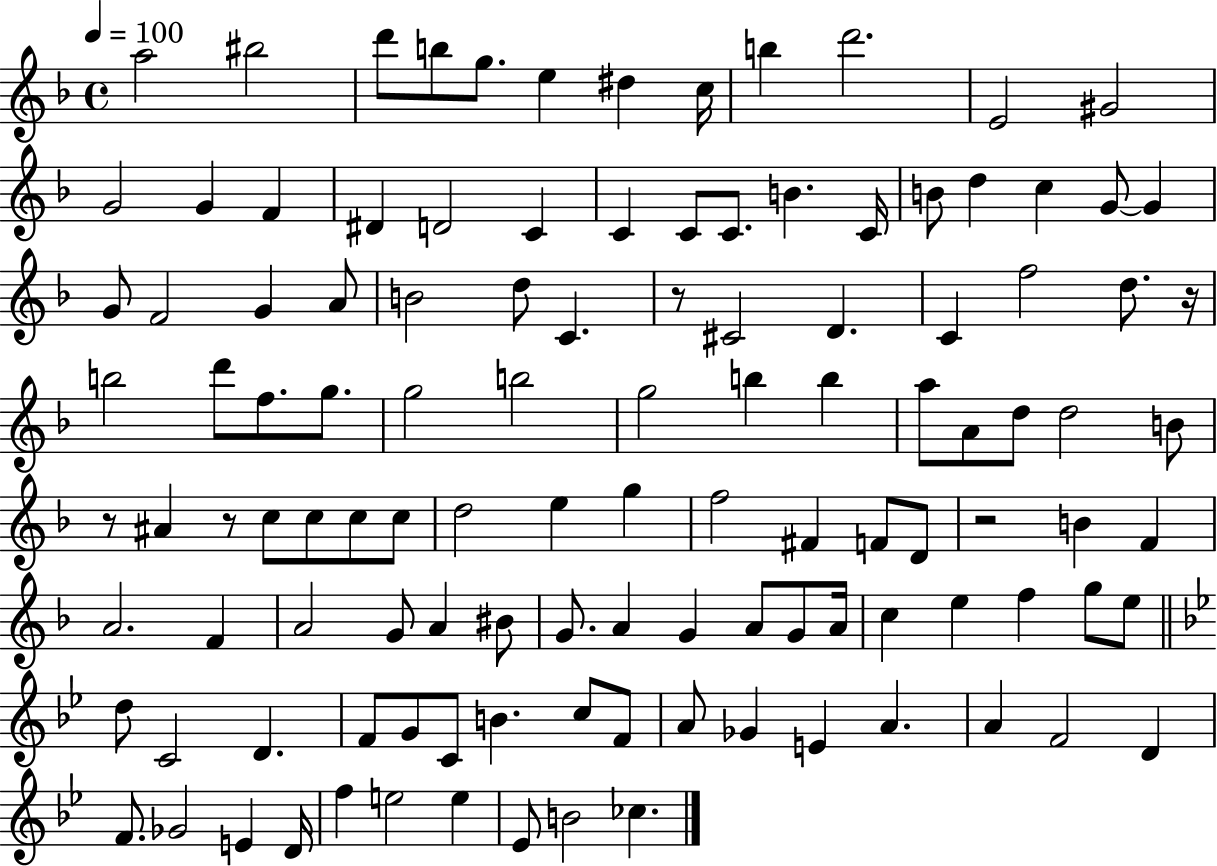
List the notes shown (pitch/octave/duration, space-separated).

A5/h B#5/h D6/e B5/e G5/e. E5/q D#5/q C5/s B5/q D6/h. E4/h G#4/h G4/h G4/q F4/q D#4/q D4/h C4/q C4/q C4/e C4/e. B4/q. C4/s B4/e D5/q C5/q G4/e G4/q G4/e F4/h G4/q A4/e B4/h D5/e C4/q. R/e C#4/h D4/q. C4/q F5/h D5/e. R/s B5/h D6/e F5/e. G5/e. G5/h B5/h G5/h B5/q B5/q A5/e A4/e D5/e D5/h B4/e R/e A#4/q R/e C5/e C5/e C5/e C5/e D5/h E5/q G5/q F5/h F#4/q F4/e D4/e R/h B4/q F4/q A4/h. F4/q A4/h G4/e A4/q B#4/e G4/e. A4/q G4/q A4/e G4/e A4/s C5/q E5/q F5/q G5/e E5/e D5/e C4/h D4/q. F4/e G4/e C4/e B4/q. C5/e F4/e A4/e Gb4/q E4/q A4/q. A4/q F4/h D4/q F4/e. Gb4/h E4/q D4/s F5/q E5/h E5/q Eb4/e B4/h Cb5/q.